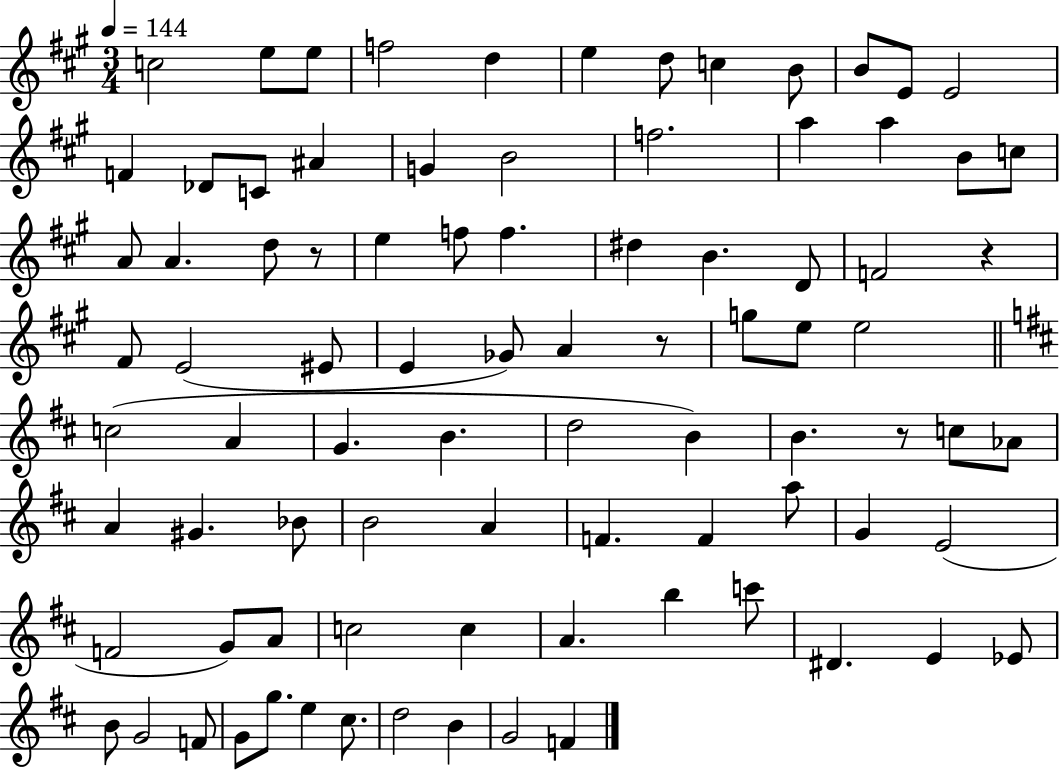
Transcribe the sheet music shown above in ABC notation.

X:1
T:
M:3/4
L:1/8
Q:1/4=144
K:A
=c4 e e | =f4 d2 | e2 d =c2 B | B E E4 |
=F2 _D =C ^A2 | =G2 B4 | =f6 | a2 a2 B =c |
A A3 d z | e2 =f =f3 | ^d2 B3 =D | =F4 z2 |
F (E4 ^E | E2 _G) A2 z | =g e e4 ||
K:Bm
(=c4 A2 | G3 B3 | d4 B2) | B3 z =c _A |
A2 ^G3 _B | B4 A2 | =F3 =F2 a | G2 (E4 |
=F4 G) A | =c4 =c2 | A3 b2 =c' | ^D3 E2 _E |
B G4 =F | G g3/2 e2 c3/2 | d4 B2 | G4 =F2 |]